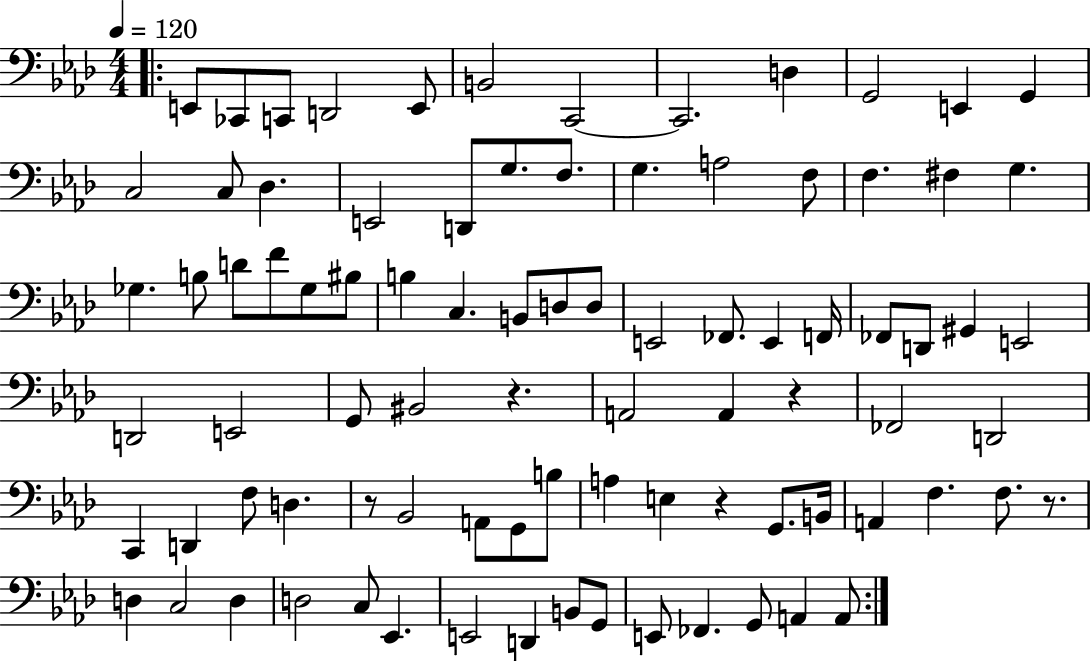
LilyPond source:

{
  \clef bass
  \numericTimeSignature
  \time 4/4
  \key aes \major
  \tempo 4 = 120
  \repeat volta 2 { \bar ".|:" e,8 ces,8 c,8 d,2 e,8 | b,2 c,2~ | c,2. d4 | g,2 e,4 g,4 | \break c2 c8 des4. | e,2 d,8 g8. f8. | g4. a2 f8 | f4. fis4 g4. | \break ges4. b8 d'8 f'8 ges8 bis8 | b4 c4. b,8 d8 d8 | e,2 fes,8. e,4 f,16 | fes,8 d,8 gis,4 e,2 | \break d,2 e,2 | g,8 bis,2 r4. | a,2 a,4 r4 | fes,2 d,2 | \break c,4 d,4 f8 d4. | r8 bes,2 a,8 g,8 b8 | a4 e4 r4 g,8. b,16 | a,4 f4. f8. r8. | \break d4 c2 d4 | d2 c8 ees,4. | e,2 d,4 b,8 g,8 | e,8 fes,4. g,8 a,4 a,8 | \break }
}